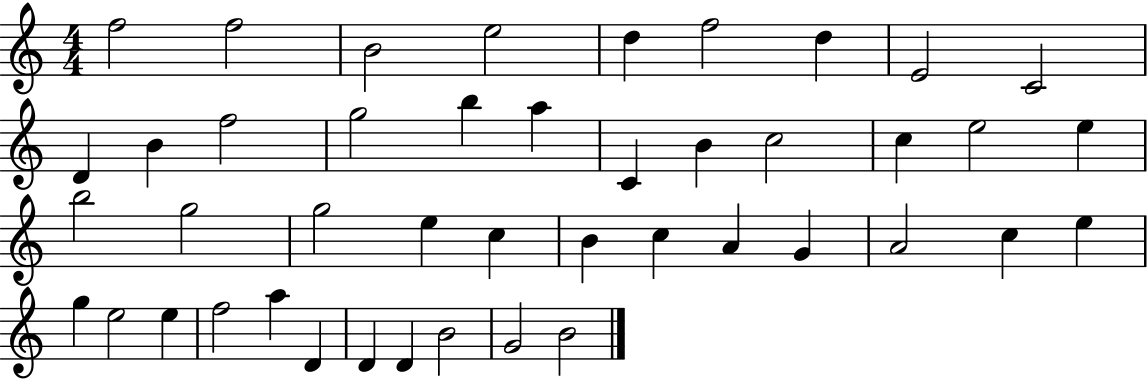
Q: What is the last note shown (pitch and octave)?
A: B4